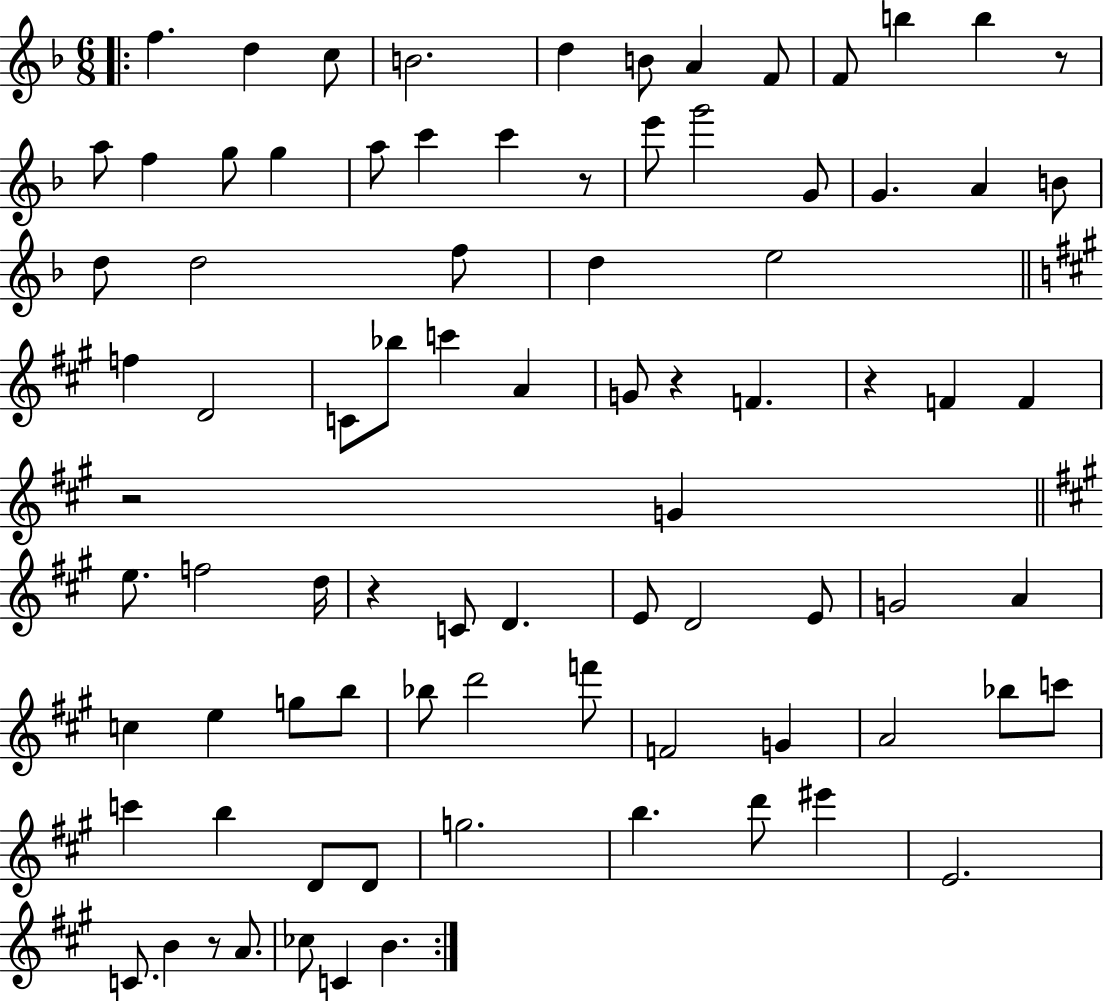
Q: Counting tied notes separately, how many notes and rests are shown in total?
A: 84